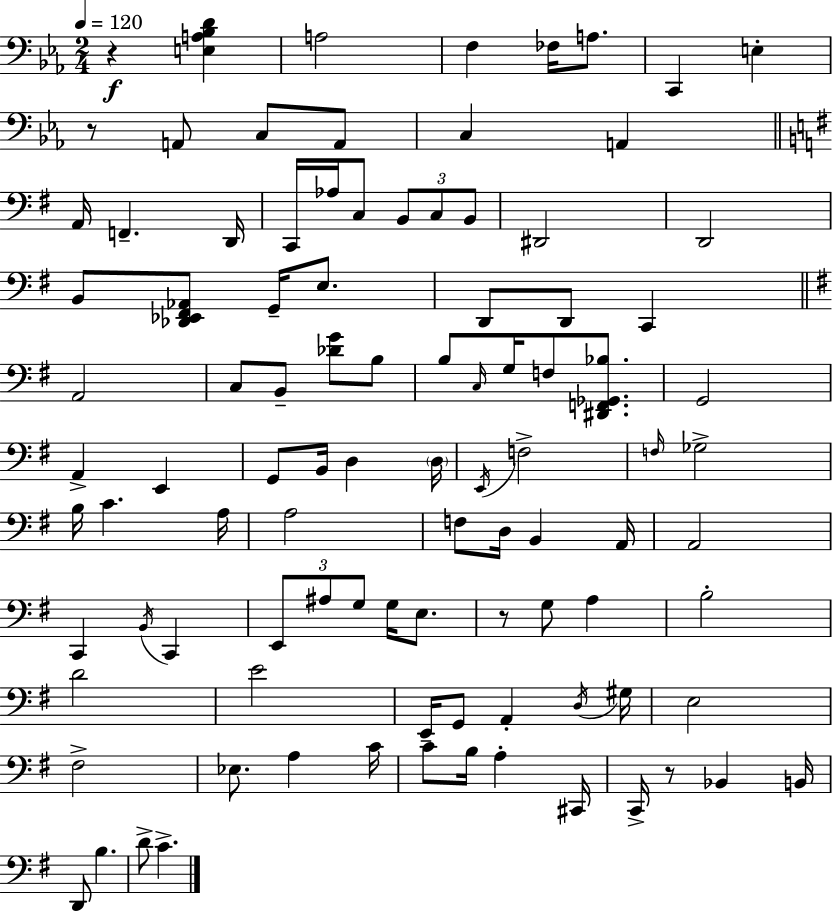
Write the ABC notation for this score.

X:1
T:
M:2/4
L:1/8
Q:1/4=120
K:Eb clef=bass
!f!z2 [=E,=A,B,D]2 | =A,4 | F,2 _F,/2 =A,3/2 | C,,2 .=E,2 |
z =A,, C, =A,, | C,2 =A,,2 ||
K:Em clef=bass
A,,/2 !tenuto!=F,,3 D,,/2 | C,,/2 _A,/2 C, (3B,, C, B,, | ^D,,4 | D,,4 |
B,, [_D,,_E,,F,,_A,,] !tenuto!G,,/2 =E,3/2 | D,, D,, C,,2 ||
K:G clef=bass
A,,4 | C, !tenuto!B,, [_DG] B, | B, {C,/2} G,/2 =F, [^D,,=F,,_G,,_B,]3/2 | G,,4 |
!accent!A,,2 E,,2 | G,, B,,/2 D,2 D,/2 | {/E,,/2} !accent!=F,4 | {=F,/2} !accent!_G,4 |
B,/2 C3 A,/2 | A,4 | =F, D,/2 B,,2 A,,/2 | A,,4 |
C,,2 {/B,,/2} C,,2 | (3E,, ^A, G, G,/2 E,3/2 | z G, A,2 | .B,4 |
D4 | E4 | !tenuto!E,,/2 G,, .A,,2 {/D,/2} ^G,/2 | E,4 |
!accent!F,4 | _E,3/2 A,2 C/2 | C B,/2 .A,2 ^C,,/2 | !accent!C,,/2 z _B,,2 =B,,/2 |
D,, B,3 | !accent!D !accent!C3 |]